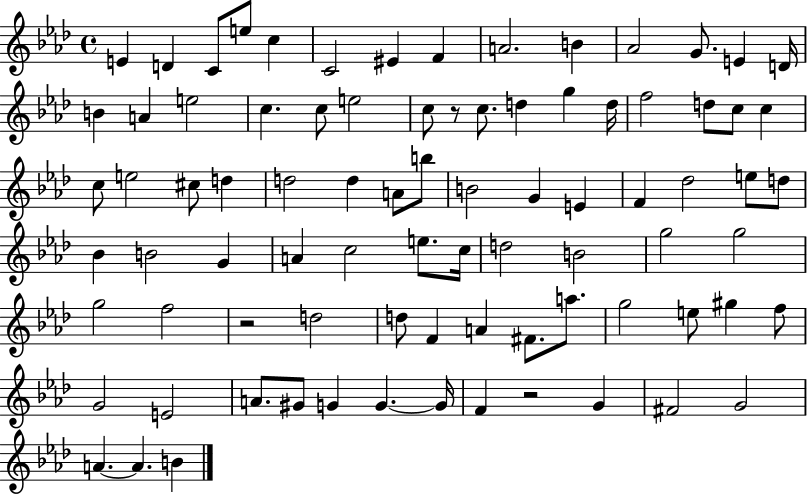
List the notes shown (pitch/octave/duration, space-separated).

E4/q D4/q C4/e E5/e C5/q C4/h E#4/q F4/q A4/h. B4/q Ab4/h G4/e. E4/q D4/s B4/q A4/q E5/h C5/q. C5/e E5/h C5/e R/e C5/e. D5/q G5/q D5/s F5/h D5/e C5/e C5/q C5/e E5/h C#5/e D5/q D5/h D5/q A4/e B5/e B4/h G4/q E4/q F4/q Db5/h E5/e D5/e Bb4/q B4/h G4/q A4/q C5/h E5/e. C5/s D5/h B4/h G5/h G5/h G5/h F5/h R/h D5/h D5/e F4/q A4/q F#4/e. A5/e. G5/h E5/e G#5/q F5/e G4/h E4/h A4/e. G#4/e G4/q G4/q. G4/s F4/q R/h G4/q F#4/h G4/h A4/q. A4/q. B4/q